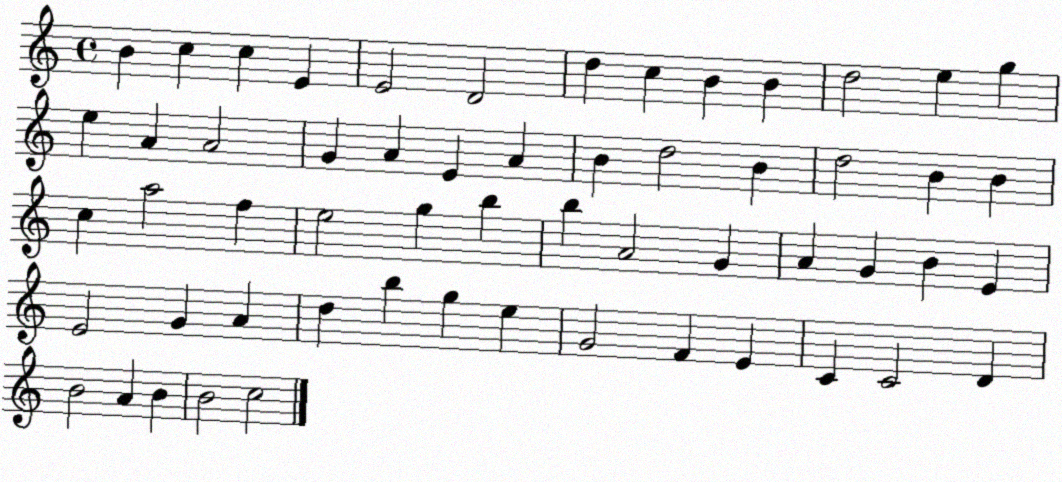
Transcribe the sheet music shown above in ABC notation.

X:1
T:
M:C
L:1/8
K:C
B2 c2 c2 E2 | E4 D4 | d2 c2 B2 B2 | d4 e2 g2 |
e2 A2 A4 | G2 A2 E2 A2 | B2 d4 B2 | d4 B2 B2 |
c2 a4 f2 | e4 g2 b2 | b2 A4 G2 | A2 G2 B2 E2 |
E4 G2 A2 | d2 b2 g2 e2 | G4 F2 E2 | C2 C4 D2 |
B4 A2 B2 | B4 c4 |]